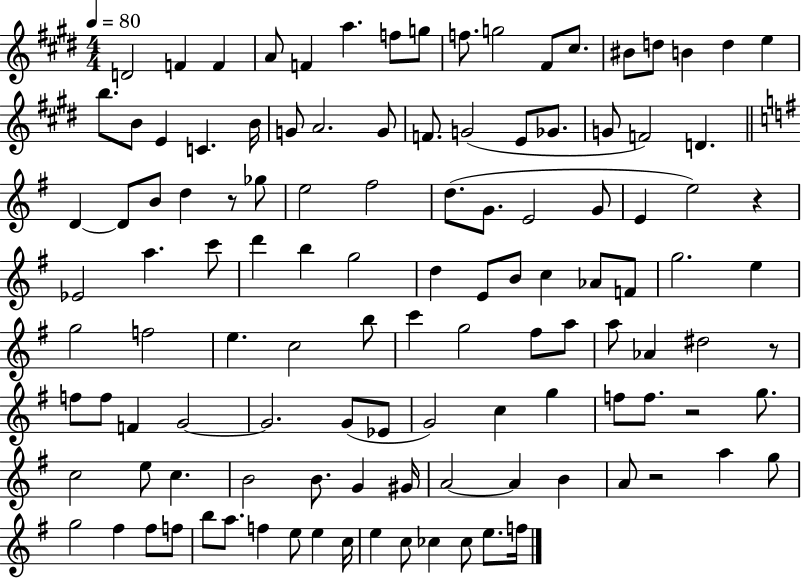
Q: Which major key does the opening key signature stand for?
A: E major